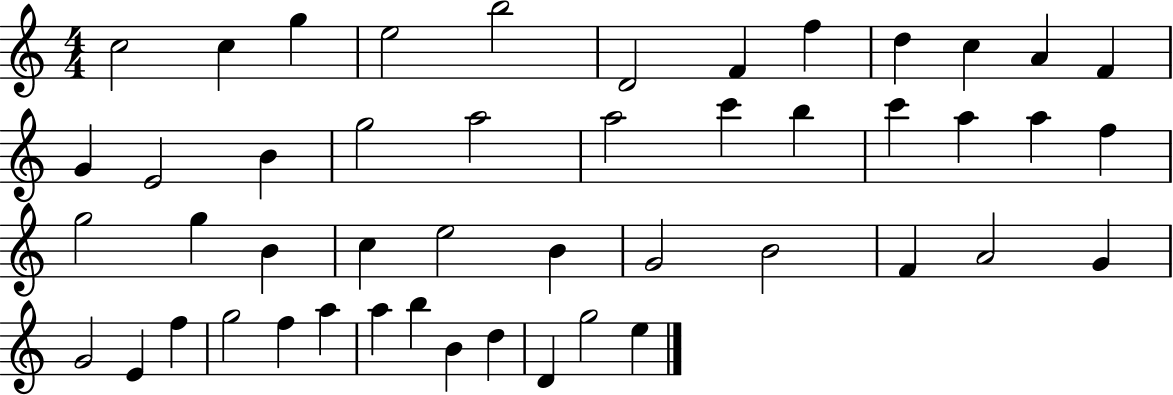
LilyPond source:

{
  \clef treble
  \numericTimeSignature
  \time 4/4
  \key c \major
  c''2 c''4 g''4 | e''2 b''2 | d'2 f'4 f''4 | d''4 c''4 a'4 f'4 | \break g'4 e'2 b'4 | g''2 a''2 | a''2 c'''4 b''4 | c'''4 a''4 a''4 f''4 | \break g''2 g''4 b'4 | c''4 e''2 b'4 | g'2 b'2 | f'4 a'2 g'4 | \break g'2 e'4 f''4 | g''2 f''4 a''4 | a''4 b''4 b'4 d''4 | d'4 g''2 e''4 | \break \bar "|."
}